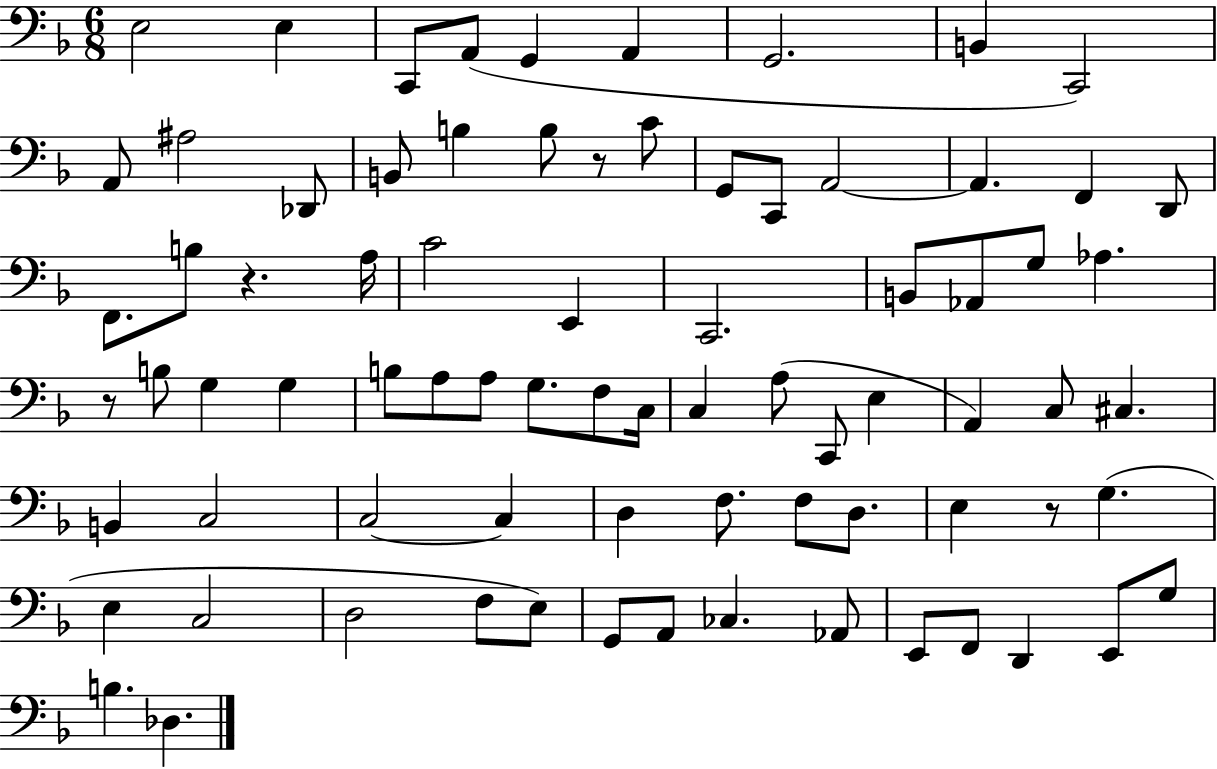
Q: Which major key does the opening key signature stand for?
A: F major